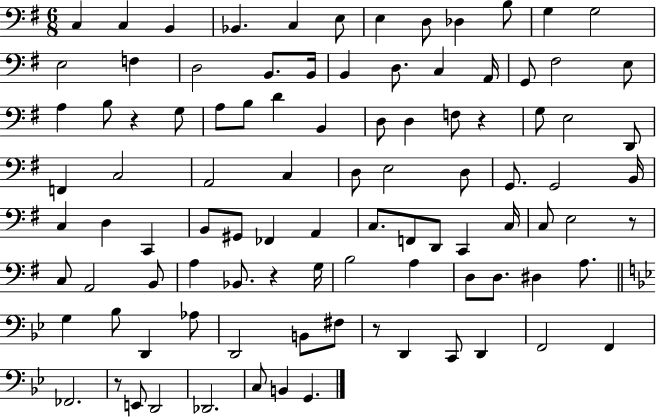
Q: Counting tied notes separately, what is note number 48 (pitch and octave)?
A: C3